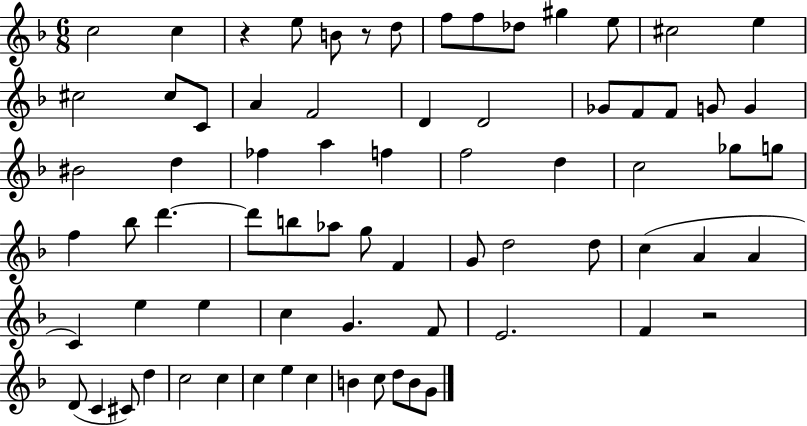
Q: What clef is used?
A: treble